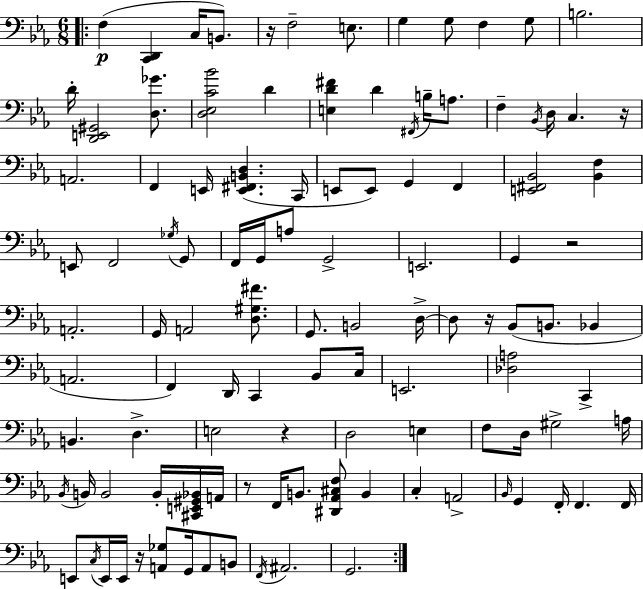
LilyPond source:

{
  \clef bass
  \numericTimeSignature
  \time 6/8
  \key ees \major
  \repeat volta 2 { \bar ".|:" f4(\p <c, d,>4 c16 b,8.) | r16 f2-- e8. | g4 g8 f4 g8 | b2. | \break d'16-. <d, e, gis,>2 <d ges'>8. | <d ees c' bes'>2 d'4 | <e d' fis'>4 d'4 \acciaccatura { fis,16 } b16-- a8. | f4-- \acciaccatura { bes,16 } d16 c4. r16 | \break a,2. | f,4 e,16 <e, fis, b, d>4.( c,16 | e,8 e,8) g,4 f,4 | <e, fis, bes,>2 <bes, f>4 | \break e,8 f,2 \acciaccatura { ges16 } g,8 | f,16 g,16 a8 g,2-> | e,2. | g,4 r2 | \break a,2.-. | g,16 a,2 <d gis fis'>8. | g,8. b,2 d16->~ | d8 r16 bes,8( b,8. bes,4 | \break a,2. | f,4) d,16 c,4 bes,8 c16 | e,2. | <des a>2 c,4-> | \break b,4. d4.-> | e2 r4 | d2 e4 | f8 d16 gis2-> a16 | \break \acciaccatura { bes,16 } b,16 b,2 b,16-. <cis, e, gis, bes,>16 a,16 | r8 f,16 b,8. <dis, aes, cis f>8 b,4 | c4-. a,2-> | \grace { bes,16 } g,4 f,16-. f,4. f,16 | \break e,8 \acciaccatura { c16 } e,16 e,16 r16 <a, ges>8 g,16 a,8 b,8 | \acciaccatura { f,16 } ais,2. | g,2. | }
}